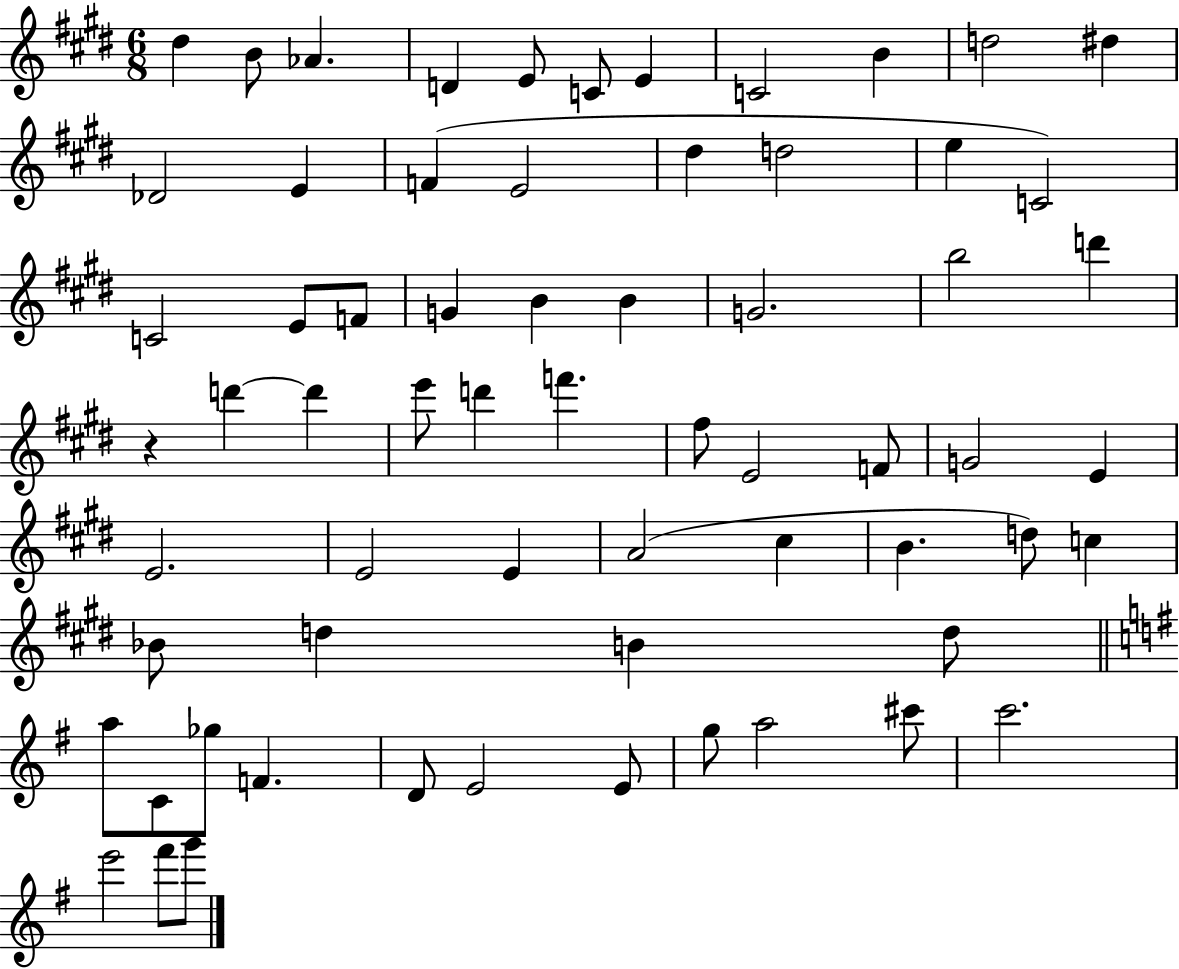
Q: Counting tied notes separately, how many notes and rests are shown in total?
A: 65